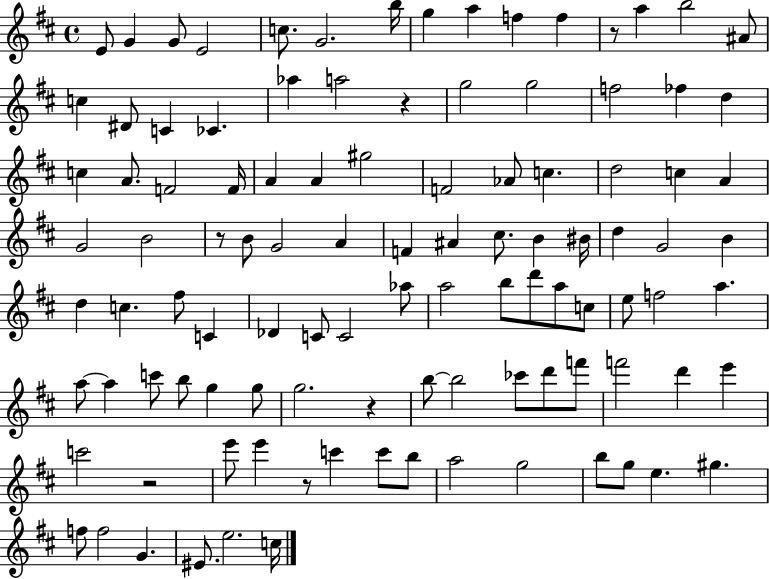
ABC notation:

X:1
T:
M:C
L:1/8
K:D
E G2 G E4 | =c3/2 G6 b/2 | g2 a2 =f2 =f2 | z a2 b4 ^A |
=c2 ^D =C2 _C3 | _a2 =a4 z2 | g4 g4 | =f4 _f2 d2 |
=c2 A3/2 =F4 =F/2 | A2 A2 ^g4 | =F4 _A =c3 | d4 =c2 A2 |
G4 B4 | z B G4 A2 | =F2 ^A2 c3/2 B2 ^B/2 | d2 G4 B2 |
d2 =c3 f =C2 | _D2 =C =C4 _a | a4 b d' a =c | e =f4 a3 |
a- a2 =c' b g2 g | g6 z2 | b- b4 _c' d' =f' | =f'4 d'2 e'2 |
=c'4 z4 | e' e'2 z =c'2 =c' b | a4 g4 | b g e3 ^g3 |
=f =f4 G3 | ^E3/2 =e6 =c/2 |]